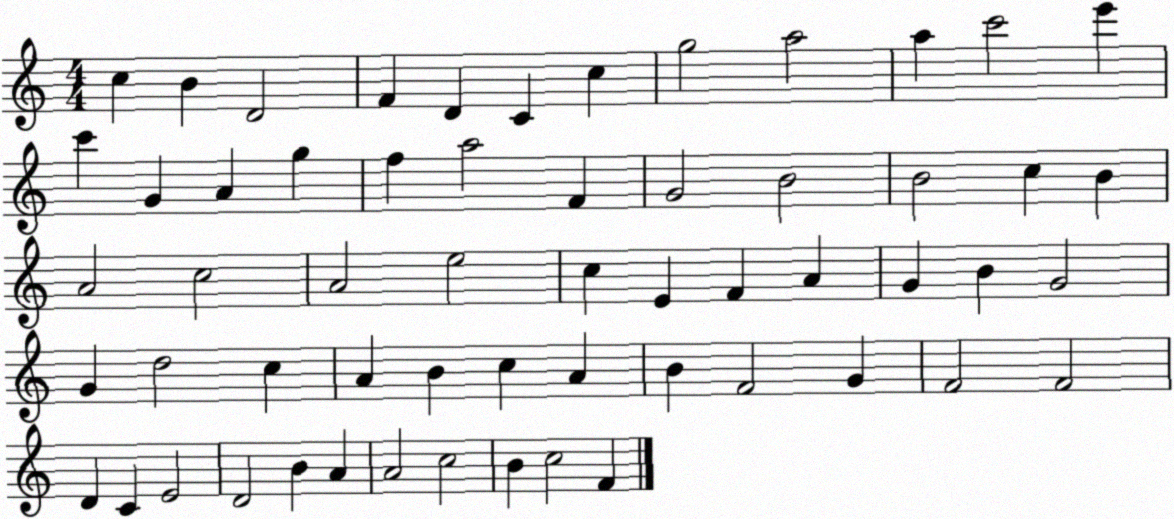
X:1
T:
M:4/4
L:1/8
K:C
c2 B2 D4 | F2 D2 C2 c2 | g4 a4 | a2 c'4 e'2 |
c'2 G2 A2 g2 | f2 a4 F2 | G4 B4 | B4 c2 B2 |
A4 c4 | A4 e4 | c2 E2 F2 A2 | G2 B2 G4 |
G2 d4 c2 | A2 B2 c2 A2 | B2 F4 G2 | F4 F4 |
D2 C2 E4 | D4 B2 A2 | A4 c4 | B2 c4 F2 |]